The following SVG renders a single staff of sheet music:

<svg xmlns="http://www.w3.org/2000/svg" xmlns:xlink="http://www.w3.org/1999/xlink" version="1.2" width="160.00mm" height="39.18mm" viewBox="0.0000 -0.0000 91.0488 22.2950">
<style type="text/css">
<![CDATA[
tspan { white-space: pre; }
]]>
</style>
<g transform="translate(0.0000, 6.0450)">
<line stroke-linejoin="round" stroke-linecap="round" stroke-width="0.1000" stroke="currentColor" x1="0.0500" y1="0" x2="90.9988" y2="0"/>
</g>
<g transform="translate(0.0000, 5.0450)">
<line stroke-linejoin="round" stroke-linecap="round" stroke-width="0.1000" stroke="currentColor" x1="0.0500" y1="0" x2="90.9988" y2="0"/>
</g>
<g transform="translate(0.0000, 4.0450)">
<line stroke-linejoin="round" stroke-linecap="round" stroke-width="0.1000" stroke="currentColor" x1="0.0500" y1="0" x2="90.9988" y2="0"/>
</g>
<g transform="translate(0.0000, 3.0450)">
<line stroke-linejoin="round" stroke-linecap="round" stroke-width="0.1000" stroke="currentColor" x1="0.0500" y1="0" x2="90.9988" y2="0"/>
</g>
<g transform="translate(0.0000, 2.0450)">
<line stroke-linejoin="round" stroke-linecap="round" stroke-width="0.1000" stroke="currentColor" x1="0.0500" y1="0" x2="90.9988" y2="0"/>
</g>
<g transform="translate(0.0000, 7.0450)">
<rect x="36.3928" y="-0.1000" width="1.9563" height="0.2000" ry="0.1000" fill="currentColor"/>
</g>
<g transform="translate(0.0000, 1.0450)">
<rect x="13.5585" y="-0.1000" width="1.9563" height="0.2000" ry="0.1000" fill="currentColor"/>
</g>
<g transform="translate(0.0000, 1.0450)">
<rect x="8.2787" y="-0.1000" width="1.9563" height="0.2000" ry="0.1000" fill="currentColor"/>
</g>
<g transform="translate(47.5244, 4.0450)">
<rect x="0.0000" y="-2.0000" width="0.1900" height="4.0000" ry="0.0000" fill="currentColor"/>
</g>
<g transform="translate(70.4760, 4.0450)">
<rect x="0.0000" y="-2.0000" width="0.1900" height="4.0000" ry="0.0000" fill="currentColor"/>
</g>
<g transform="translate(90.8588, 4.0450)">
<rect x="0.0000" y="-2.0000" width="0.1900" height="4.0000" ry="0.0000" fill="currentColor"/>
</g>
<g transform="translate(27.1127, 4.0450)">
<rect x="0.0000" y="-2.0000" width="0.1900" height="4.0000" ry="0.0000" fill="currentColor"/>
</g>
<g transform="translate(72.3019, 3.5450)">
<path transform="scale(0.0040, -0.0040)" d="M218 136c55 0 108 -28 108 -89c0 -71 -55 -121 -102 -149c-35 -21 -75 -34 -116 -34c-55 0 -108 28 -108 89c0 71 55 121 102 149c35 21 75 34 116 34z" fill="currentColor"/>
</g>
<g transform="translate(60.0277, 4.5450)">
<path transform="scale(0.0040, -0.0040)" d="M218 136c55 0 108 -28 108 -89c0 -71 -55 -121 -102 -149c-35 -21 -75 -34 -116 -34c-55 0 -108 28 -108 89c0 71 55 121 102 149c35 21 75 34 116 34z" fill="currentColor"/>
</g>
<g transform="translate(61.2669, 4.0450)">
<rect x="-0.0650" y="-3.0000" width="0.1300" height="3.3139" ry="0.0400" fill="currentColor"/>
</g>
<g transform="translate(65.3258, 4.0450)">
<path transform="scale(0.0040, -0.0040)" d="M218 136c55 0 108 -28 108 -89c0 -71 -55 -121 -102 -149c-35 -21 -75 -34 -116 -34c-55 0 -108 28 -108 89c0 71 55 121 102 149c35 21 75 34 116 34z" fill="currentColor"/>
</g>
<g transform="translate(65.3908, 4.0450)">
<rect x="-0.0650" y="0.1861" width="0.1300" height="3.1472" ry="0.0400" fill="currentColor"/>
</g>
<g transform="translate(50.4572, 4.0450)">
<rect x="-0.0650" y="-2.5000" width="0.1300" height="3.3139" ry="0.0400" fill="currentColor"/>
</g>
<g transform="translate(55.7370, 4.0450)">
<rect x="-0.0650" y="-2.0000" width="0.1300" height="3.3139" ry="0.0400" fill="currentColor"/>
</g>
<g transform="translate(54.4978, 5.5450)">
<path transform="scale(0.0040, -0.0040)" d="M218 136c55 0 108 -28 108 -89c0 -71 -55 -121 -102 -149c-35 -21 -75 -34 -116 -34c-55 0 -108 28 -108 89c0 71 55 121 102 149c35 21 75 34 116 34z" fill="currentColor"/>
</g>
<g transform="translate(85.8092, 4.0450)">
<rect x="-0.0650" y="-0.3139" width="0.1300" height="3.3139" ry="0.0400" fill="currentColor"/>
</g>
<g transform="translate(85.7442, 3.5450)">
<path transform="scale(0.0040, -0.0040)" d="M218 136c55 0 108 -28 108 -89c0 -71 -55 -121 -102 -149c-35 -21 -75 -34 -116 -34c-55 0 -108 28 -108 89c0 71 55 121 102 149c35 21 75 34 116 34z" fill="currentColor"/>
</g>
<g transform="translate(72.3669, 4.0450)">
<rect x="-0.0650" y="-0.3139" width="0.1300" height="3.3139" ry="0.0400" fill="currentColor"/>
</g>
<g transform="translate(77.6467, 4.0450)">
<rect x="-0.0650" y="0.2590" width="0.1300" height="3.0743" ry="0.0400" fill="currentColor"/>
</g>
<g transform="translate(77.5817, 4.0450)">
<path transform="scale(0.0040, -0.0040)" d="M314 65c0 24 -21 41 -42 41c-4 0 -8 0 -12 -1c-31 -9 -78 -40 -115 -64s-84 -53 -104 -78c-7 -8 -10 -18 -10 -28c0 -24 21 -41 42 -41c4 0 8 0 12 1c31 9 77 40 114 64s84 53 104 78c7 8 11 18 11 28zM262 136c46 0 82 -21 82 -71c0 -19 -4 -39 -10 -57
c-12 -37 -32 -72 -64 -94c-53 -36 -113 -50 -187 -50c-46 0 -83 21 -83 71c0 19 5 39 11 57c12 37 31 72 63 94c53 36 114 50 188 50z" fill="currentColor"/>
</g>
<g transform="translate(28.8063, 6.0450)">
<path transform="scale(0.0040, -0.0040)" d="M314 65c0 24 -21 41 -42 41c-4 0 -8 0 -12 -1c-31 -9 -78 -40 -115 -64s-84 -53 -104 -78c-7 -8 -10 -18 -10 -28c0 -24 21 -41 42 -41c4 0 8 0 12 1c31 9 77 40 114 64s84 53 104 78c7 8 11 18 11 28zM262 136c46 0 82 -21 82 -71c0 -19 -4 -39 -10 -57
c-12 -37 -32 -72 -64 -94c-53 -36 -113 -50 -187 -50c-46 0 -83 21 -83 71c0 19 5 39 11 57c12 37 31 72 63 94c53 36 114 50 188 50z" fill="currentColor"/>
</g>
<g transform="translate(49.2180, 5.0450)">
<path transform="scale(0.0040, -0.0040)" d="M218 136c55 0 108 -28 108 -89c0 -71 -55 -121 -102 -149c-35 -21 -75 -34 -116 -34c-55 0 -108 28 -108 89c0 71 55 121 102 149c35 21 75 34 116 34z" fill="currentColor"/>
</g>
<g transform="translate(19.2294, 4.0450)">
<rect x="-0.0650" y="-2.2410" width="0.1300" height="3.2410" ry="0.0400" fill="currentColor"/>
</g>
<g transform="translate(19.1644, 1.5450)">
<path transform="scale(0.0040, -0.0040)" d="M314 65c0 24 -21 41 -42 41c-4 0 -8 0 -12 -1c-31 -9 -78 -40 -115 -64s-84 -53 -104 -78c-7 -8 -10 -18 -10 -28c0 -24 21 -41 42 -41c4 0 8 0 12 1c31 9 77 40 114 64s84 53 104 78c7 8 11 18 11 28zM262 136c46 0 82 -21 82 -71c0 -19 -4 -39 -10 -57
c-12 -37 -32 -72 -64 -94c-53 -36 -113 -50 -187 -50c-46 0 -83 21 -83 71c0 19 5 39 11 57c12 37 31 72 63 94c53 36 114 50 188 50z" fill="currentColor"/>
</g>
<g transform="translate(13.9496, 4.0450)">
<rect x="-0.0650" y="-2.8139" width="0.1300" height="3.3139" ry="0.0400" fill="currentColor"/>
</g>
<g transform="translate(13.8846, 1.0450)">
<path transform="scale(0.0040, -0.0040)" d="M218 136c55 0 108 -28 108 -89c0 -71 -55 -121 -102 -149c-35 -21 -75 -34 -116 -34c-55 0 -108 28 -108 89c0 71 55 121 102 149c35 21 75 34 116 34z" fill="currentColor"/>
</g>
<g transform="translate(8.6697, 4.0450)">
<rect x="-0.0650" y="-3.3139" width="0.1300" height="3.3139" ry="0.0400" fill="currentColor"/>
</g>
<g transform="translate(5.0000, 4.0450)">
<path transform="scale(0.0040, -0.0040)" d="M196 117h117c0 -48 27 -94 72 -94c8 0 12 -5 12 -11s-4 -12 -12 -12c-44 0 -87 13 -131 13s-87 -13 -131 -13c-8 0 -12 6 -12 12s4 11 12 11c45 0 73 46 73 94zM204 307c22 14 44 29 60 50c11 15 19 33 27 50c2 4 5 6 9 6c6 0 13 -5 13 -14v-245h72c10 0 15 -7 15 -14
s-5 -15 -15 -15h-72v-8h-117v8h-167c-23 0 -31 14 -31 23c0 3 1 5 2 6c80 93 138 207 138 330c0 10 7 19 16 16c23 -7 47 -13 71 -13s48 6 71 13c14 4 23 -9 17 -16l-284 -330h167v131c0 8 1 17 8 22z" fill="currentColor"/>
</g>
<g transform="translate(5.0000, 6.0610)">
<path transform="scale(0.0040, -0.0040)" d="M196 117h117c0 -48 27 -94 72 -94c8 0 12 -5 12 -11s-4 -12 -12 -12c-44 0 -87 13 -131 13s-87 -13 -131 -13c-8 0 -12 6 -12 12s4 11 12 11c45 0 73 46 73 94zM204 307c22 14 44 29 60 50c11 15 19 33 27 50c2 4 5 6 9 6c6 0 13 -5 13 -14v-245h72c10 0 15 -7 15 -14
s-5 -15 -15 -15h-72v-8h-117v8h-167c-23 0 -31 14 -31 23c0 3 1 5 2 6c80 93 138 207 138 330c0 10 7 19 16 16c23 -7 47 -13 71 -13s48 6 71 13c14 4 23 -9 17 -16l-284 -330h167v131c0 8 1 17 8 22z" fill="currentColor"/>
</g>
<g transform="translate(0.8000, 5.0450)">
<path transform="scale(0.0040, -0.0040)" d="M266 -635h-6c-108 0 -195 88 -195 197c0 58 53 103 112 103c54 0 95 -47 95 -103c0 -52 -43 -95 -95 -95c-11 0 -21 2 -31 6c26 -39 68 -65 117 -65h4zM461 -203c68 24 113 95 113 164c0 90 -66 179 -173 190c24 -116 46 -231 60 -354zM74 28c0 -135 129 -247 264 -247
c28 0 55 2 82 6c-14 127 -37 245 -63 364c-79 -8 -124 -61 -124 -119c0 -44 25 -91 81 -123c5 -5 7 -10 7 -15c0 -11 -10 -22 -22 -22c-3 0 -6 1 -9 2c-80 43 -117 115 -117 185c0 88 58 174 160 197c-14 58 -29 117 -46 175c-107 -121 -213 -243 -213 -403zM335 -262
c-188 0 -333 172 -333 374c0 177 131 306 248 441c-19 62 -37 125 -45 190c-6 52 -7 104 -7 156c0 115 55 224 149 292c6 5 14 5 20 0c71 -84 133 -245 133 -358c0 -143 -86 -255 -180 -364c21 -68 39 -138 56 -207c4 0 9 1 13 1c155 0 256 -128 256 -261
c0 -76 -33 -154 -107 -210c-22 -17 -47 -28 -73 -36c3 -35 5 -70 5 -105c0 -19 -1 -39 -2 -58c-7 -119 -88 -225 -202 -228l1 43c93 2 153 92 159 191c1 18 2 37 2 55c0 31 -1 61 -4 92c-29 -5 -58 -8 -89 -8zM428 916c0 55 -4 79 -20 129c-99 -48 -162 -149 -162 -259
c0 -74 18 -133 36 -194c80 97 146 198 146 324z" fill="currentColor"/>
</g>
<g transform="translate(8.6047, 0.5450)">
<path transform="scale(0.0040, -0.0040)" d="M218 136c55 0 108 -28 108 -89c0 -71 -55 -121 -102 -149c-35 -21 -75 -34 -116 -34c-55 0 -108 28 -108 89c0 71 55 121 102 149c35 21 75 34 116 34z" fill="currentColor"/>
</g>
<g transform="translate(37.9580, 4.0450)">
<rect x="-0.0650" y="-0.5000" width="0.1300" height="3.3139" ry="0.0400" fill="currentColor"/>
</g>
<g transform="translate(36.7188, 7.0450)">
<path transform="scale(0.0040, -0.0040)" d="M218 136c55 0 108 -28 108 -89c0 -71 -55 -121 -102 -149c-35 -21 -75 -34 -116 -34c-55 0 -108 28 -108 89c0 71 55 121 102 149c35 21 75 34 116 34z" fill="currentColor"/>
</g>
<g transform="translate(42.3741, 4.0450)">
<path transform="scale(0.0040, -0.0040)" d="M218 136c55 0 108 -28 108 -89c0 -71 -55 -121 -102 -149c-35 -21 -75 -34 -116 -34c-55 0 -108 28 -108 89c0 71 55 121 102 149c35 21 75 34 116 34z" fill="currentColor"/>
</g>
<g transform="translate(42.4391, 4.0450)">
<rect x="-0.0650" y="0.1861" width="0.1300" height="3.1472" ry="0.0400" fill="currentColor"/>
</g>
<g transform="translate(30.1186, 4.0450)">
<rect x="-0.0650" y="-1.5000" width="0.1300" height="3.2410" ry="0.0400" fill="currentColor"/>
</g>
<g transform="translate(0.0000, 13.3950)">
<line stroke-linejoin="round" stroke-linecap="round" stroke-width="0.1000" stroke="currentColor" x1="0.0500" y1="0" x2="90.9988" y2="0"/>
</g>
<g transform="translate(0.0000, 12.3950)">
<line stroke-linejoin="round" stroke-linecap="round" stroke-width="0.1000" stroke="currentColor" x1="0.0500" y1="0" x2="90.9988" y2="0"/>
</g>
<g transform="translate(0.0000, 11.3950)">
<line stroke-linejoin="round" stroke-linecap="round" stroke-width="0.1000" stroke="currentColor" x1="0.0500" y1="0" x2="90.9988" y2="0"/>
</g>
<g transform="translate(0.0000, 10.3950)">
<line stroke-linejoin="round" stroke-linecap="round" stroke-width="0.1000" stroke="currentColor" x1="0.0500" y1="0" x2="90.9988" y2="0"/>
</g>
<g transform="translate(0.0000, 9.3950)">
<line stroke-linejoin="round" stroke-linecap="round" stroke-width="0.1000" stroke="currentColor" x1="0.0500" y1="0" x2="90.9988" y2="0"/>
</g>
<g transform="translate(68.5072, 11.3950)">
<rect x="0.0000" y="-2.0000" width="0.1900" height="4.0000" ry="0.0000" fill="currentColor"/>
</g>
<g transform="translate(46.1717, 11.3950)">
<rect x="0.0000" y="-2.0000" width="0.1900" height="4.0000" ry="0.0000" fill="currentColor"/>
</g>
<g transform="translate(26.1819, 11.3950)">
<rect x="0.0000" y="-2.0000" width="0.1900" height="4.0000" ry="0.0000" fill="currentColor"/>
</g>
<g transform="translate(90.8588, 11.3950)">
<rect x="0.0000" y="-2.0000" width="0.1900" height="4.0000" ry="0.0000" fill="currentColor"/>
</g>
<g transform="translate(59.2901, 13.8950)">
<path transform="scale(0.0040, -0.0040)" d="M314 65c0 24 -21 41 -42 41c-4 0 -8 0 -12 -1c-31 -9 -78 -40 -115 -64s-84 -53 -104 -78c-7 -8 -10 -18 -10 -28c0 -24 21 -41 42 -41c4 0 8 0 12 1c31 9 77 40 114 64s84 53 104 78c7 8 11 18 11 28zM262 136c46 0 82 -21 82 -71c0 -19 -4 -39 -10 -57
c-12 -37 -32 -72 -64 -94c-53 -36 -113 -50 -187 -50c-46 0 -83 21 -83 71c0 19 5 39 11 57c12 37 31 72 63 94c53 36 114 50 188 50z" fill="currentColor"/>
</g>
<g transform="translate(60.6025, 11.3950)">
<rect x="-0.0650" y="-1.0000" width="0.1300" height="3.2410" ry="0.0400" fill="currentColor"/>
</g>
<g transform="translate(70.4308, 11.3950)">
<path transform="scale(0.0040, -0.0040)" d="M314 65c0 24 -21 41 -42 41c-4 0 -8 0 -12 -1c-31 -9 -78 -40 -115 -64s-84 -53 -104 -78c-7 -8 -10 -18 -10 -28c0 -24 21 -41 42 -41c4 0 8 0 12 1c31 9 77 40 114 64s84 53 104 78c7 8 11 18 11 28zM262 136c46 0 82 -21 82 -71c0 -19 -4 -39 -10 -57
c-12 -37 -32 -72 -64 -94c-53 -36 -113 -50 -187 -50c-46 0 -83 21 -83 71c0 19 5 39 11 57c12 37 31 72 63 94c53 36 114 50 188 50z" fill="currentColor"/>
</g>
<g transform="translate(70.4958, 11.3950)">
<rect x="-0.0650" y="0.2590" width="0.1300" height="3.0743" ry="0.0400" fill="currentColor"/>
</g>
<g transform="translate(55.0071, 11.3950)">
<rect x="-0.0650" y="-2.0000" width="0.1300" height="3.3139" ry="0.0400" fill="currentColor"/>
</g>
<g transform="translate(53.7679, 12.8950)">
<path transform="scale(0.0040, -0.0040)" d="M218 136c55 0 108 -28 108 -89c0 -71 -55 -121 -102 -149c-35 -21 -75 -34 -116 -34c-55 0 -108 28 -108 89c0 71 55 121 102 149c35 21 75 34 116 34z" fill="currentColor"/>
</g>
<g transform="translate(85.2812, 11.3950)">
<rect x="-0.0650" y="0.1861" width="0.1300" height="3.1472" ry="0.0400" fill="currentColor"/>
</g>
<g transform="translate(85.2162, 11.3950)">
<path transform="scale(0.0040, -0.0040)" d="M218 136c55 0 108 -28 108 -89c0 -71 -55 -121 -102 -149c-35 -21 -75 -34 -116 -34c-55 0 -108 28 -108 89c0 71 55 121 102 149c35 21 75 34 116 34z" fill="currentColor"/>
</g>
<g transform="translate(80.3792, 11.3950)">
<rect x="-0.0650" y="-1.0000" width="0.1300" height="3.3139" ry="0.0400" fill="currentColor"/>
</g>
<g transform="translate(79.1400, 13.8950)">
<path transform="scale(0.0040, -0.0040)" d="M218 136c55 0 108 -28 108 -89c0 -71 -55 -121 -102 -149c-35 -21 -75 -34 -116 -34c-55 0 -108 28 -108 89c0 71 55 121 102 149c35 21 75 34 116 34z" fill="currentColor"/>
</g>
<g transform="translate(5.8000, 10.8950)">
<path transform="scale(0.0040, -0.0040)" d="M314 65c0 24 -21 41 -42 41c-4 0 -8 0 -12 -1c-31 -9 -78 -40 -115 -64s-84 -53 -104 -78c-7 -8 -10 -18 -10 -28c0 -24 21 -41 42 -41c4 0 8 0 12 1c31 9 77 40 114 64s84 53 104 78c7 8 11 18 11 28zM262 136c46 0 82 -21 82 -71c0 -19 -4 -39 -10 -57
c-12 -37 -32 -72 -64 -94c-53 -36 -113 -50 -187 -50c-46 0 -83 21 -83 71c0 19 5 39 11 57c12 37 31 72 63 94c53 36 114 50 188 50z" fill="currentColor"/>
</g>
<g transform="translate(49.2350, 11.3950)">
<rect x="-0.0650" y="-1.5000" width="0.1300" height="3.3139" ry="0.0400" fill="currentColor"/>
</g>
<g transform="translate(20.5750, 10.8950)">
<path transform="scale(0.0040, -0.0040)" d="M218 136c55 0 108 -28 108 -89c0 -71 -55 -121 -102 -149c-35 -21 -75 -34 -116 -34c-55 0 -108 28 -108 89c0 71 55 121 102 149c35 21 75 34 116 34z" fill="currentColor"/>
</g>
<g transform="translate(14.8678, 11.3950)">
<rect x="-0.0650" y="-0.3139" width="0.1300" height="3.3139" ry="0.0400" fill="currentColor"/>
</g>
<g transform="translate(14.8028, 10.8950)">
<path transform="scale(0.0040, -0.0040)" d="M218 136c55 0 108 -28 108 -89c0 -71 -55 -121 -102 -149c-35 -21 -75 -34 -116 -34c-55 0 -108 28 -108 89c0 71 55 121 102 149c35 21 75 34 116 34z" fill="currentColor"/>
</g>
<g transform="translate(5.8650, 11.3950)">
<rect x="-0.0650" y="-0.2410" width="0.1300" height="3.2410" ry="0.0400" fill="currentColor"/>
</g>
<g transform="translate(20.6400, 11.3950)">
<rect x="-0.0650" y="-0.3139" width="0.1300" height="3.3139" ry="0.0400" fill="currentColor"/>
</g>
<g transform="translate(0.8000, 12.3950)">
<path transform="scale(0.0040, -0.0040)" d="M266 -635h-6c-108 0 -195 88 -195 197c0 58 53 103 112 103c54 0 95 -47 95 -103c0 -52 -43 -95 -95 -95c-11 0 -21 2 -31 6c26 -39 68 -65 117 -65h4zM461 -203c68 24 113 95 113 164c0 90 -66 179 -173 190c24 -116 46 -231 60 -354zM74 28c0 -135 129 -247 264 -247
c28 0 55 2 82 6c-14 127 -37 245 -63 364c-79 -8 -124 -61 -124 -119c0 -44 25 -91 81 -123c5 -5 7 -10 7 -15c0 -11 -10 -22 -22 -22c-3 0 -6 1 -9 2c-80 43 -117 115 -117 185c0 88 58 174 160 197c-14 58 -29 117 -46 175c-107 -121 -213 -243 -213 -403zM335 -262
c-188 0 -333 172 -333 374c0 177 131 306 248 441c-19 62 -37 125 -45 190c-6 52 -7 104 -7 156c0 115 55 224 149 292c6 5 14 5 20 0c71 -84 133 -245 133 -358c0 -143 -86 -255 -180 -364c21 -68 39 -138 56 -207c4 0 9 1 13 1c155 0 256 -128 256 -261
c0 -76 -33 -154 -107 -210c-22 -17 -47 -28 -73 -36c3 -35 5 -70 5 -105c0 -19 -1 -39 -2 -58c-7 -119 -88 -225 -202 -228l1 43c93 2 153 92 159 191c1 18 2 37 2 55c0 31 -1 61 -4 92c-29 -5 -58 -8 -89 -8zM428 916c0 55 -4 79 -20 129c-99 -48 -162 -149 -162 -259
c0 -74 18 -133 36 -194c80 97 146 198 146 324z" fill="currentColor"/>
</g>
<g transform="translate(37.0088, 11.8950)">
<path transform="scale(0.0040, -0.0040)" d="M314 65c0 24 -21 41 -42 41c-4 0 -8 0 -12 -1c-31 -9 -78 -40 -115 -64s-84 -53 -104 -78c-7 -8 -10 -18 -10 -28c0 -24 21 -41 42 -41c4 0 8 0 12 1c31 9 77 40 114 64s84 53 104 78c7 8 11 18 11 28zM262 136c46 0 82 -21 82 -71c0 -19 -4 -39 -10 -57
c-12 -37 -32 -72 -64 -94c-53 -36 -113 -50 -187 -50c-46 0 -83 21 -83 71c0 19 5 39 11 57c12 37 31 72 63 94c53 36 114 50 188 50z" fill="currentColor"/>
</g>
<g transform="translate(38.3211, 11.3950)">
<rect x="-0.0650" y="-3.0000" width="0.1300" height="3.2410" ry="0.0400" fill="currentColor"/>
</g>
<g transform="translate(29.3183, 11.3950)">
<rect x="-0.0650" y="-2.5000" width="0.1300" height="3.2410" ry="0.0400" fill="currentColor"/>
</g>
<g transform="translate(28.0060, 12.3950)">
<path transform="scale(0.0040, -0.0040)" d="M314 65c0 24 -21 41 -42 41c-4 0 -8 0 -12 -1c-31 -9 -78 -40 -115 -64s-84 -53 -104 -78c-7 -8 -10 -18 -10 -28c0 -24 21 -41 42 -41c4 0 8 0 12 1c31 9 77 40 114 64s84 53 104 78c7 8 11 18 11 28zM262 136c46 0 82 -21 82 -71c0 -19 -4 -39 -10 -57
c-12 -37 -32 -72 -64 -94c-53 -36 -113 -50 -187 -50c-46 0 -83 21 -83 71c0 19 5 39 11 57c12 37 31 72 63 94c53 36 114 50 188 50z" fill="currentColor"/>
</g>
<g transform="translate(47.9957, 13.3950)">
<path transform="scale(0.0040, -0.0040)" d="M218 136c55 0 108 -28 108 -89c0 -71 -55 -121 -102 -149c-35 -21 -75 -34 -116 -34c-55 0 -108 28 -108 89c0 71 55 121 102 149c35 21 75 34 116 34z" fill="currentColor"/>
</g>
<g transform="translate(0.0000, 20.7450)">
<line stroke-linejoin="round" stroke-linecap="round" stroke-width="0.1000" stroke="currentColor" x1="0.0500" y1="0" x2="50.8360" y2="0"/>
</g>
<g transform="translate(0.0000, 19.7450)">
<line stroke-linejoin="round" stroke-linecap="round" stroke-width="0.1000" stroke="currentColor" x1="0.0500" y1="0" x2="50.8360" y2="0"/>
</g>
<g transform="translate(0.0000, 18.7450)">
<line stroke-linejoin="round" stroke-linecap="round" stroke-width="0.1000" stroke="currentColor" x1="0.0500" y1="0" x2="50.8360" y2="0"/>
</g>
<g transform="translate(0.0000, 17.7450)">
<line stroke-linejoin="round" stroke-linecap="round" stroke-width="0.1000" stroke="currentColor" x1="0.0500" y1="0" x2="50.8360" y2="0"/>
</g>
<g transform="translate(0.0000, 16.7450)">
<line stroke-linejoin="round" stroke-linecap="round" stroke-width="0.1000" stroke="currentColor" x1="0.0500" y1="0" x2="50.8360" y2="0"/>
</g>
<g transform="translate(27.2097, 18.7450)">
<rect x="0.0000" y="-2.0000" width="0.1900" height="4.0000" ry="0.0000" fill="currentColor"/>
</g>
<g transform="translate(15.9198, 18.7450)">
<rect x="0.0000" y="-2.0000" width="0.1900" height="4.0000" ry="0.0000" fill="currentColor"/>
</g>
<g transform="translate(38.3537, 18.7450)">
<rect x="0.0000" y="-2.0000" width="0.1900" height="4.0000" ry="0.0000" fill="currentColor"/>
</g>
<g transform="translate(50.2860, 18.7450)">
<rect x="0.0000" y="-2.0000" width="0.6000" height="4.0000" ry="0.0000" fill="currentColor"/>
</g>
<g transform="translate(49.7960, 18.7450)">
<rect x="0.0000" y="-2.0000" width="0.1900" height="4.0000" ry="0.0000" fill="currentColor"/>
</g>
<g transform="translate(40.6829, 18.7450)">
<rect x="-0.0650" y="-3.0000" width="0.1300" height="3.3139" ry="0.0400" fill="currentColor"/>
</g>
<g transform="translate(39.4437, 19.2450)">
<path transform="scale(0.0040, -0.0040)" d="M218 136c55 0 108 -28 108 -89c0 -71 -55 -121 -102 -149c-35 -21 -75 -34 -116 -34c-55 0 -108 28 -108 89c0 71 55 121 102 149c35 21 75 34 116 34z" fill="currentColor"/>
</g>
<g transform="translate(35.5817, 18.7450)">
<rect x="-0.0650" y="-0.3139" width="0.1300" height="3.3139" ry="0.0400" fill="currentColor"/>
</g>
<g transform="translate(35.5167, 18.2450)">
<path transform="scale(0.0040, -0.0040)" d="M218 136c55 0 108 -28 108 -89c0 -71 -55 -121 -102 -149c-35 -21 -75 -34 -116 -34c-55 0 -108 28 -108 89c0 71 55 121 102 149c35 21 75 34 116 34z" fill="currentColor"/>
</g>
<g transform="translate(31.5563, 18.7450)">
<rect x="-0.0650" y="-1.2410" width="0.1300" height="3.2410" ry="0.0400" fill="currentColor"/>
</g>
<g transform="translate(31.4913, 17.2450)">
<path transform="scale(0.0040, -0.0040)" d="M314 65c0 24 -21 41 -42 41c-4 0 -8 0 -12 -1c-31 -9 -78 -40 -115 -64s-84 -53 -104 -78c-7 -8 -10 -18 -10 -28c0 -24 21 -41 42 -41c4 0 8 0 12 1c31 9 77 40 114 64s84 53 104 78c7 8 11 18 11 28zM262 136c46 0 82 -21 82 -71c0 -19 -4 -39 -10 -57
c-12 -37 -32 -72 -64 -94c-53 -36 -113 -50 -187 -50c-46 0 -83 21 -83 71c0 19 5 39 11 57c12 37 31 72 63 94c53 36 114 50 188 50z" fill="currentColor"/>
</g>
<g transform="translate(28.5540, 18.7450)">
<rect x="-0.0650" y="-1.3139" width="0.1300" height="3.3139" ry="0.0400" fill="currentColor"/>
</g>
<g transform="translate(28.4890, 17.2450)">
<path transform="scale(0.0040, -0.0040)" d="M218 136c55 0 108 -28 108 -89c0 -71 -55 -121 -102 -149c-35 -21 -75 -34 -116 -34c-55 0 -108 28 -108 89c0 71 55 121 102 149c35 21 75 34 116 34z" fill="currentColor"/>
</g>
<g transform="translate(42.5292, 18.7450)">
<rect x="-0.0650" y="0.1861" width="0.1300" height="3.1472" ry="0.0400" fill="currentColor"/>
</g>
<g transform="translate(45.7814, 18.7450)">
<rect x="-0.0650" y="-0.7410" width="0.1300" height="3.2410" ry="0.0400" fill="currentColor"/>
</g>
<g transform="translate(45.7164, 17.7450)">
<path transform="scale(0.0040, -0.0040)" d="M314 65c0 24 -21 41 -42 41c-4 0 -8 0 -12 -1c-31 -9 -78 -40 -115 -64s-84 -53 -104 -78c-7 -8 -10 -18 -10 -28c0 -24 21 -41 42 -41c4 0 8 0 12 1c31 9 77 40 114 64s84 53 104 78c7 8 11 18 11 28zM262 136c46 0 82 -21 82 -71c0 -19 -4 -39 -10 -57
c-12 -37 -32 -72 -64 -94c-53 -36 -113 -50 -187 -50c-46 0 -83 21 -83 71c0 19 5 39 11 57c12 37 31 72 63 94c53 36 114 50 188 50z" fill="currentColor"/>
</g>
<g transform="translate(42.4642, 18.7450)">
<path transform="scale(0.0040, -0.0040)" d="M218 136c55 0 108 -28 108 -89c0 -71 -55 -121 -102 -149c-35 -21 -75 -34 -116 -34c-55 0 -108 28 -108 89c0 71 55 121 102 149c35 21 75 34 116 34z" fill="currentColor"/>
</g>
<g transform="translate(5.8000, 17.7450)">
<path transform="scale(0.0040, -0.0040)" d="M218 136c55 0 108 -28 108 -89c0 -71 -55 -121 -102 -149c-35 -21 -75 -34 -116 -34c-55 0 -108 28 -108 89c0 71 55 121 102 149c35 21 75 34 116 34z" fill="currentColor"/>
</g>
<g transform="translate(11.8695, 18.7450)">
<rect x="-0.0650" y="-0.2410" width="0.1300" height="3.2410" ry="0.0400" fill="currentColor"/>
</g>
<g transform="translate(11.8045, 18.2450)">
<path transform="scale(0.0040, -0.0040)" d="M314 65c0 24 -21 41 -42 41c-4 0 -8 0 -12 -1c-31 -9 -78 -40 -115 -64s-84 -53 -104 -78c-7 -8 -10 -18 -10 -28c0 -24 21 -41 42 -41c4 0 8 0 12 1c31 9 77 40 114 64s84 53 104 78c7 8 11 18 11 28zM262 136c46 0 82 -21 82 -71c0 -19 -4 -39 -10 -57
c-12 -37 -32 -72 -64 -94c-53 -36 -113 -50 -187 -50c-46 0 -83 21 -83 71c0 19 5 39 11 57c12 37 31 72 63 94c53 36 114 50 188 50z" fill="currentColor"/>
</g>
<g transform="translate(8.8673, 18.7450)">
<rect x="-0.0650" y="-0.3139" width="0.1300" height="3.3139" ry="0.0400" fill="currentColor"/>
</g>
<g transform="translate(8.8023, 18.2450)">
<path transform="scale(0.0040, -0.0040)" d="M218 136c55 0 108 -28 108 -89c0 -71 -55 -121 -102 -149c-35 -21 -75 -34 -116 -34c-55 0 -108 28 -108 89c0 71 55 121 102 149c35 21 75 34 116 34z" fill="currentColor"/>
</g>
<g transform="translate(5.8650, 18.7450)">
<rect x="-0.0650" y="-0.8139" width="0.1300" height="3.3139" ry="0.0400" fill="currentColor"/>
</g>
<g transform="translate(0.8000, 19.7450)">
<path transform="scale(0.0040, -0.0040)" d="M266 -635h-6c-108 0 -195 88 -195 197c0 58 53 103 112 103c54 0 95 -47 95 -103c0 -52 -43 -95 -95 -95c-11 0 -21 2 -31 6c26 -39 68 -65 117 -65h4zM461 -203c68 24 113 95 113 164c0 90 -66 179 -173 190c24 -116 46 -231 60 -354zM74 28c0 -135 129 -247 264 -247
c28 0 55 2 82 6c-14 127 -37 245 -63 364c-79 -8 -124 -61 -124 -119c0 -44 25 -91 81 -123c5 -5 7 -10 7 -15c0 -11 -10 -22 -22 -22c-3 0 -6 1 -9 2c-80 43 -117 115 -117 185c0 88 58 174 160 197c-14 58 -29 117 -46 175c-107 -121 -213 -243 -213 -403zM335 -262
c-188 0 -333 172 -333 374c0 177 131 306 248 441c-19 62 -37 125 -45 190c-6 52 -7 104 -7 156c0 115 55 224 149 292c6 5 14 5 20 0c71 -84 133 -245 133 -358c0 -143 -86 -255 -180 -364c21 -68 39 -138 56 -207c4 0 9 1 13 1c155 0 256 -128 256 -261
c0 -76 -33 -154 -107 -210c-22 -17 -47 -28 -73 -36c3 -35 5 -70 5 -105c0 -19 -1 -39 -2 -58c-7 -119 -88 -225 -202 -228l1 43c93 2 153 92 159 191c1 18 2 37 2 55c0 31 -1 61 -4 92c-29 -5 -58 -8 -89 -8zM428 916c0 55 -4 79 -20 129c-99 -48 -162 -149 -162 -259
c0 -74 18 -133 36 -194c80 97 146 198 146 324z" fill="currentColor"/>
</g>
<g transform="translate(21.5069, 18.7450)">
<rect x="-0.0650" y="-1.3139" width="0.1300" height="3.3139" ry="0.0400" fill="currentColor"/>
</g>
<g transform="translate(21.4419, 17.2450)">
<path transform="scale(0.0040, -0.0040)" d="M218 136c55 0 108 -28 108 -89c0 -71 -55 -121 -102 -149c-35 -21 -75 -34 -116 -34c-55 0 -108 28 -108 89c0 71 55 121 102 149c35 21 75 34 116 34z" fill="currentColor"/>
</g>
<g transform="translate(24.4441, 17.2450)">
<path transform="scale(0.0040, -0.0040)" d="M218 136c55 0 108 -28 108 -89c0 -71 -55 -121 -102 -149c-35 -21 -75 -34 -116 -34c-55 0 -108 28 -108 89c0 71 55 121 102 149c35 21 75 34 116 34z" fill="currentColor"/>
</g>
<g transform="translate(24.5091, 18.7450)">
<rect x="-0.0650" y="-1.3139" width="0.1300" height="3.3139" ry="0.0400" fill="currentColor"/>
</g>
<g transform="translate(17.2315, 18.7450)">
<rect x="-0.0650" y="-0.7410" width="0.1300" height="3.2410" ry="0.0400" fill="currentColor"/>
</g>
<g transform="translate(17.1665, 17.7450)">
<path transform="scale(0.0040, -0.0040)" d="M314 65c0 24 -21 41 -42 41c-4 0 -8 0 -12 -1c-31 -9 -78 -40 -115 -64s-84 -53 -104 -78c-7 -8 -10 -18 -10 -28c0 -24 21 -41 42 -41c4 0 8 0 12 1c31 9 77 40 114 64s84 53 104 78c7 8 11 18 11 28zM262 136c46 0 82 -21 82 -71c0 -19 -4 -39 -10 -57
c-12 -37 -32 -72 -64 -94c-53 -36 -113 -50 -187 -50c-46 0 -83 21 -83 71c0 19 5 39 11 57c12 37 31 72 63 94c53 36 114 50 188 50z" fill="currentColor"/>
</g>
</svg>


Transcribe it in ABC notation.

X:1
T:
M:4/4
L:1/8
K:C
b2 a2 g4 | E4 C2 B2 | G2 F2 A2 B2 | c2 B4 c2 |
c4 c2 c2 | G4 A4 | E2 F2 D4 | B4 D2 B2 |
d2 c2 c4 | d4 e2 e2 | e2 e4 c2 | A2 B2 d4 |]